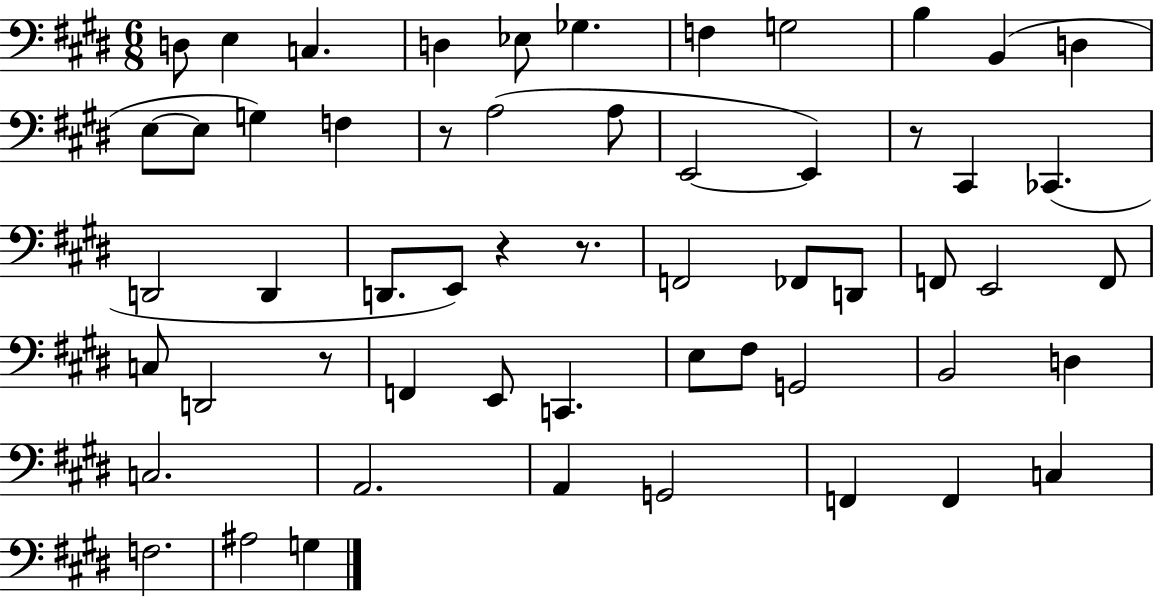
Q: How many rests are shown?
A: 5